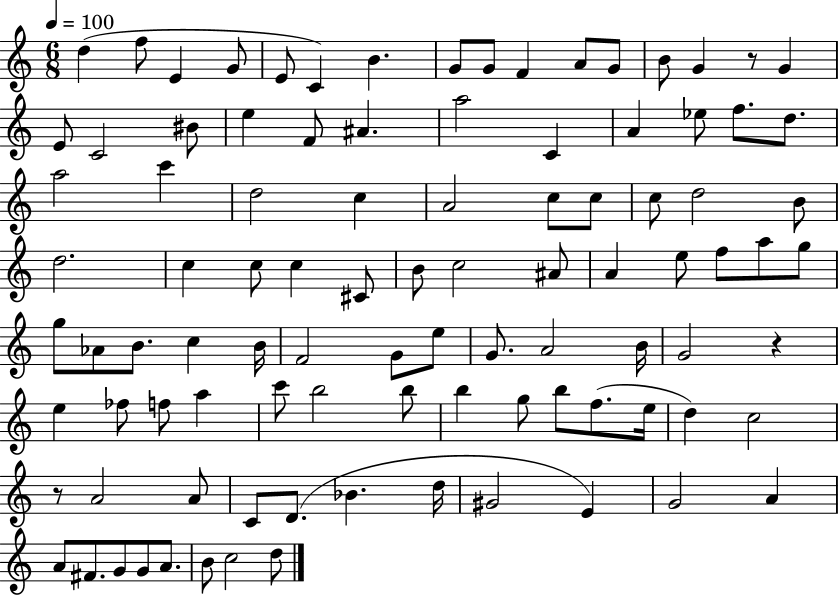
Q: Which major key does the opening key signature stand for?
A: C major